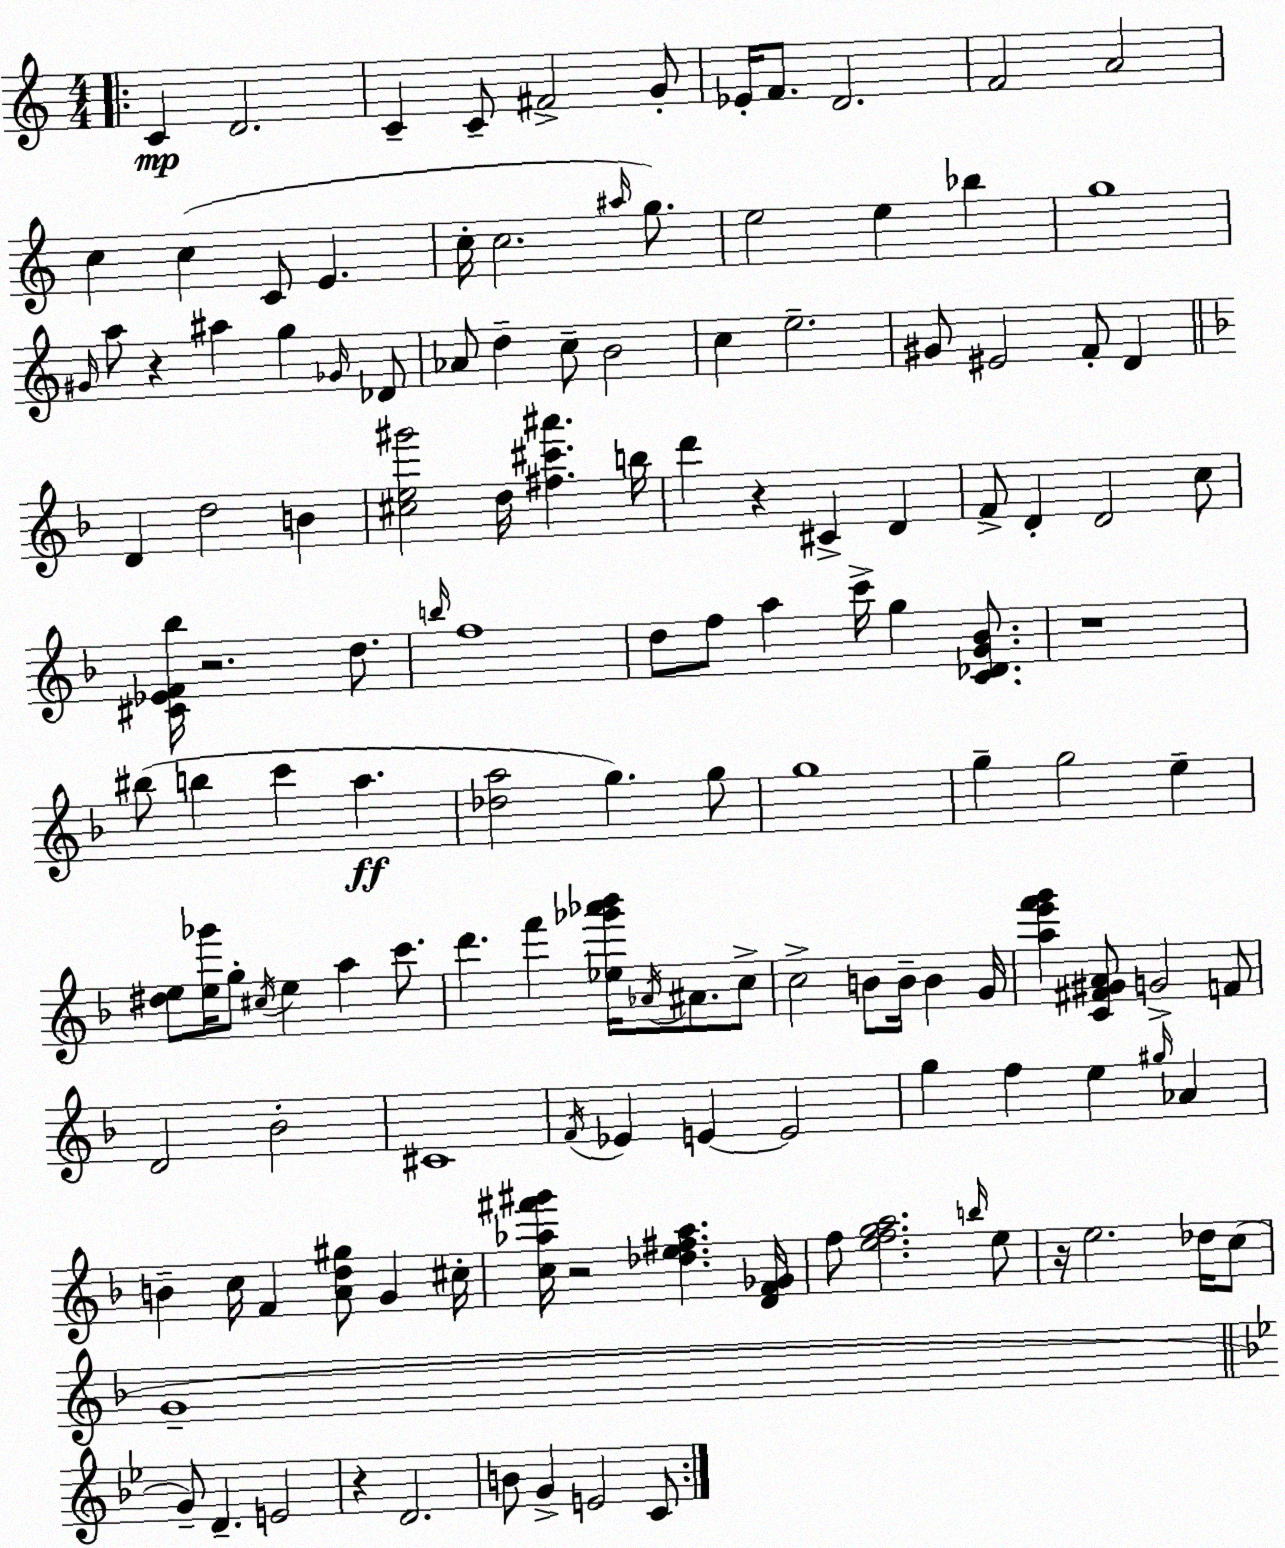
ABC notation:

X:1
T:
M:4/4
L:1/8
K:C
|: !mp!C2 D6 | !tenuto!C2 !tenuto!C !accent!^F4 .G | ._E/2 F3/2 D6 | F4 A4 |
c2 (c2 C E3 | .c/2 c6 {^a/2} g3/2) | e4 e2 _b2 | g8 |
{^G/2} a z2 ^a2 =g2 {_G/2} _D | _A !tenuto!d2 !tenuto!c B4 | c2 !tenuto!e6 | ^G ^E4 .F D2 ||
K:F
D2 d4 =B2 | [^ce^g']4 d/2 [^f^c'^a']3 =b/2 | d'2 z2 !accent!^C2 D2 | !accent!F .D2 D4 c |
[^C_EFb]/2 z6 d3/2 | {=b/2} f8 | d f a2 !accent!c'/2 g2 [C_DGB]3/2 | z8 |
(^b =b2 c'2 !ff!a3 | [_da]4 g3) g | g8 | !tenuto!g2 g4 !tenuto!e2 |
[^de] [e_g']/2 .=g {/^c/2} e2 a2 =c'3/2 | d'3 f'2 [_e_g'_a'b']/2 {/_A/2} ^A3/2 !accent!c | !accent!c4 =B !tenuto!=B/2 =B2 G/2 | [ae'f'g']2 [C^F^GA] !accent!=G4 =F |
D4 .B4 | ^C8 | {/F/2} _E2 =E2- =E4 | g2 f2 e2 {^g/2} _A2 |
!tenuto!=B2 c/2 F2 [Ad^g] =G2 .^c/2 | [c_a^f'^g']/2 z4 [_de^f_a]3 [=D=F_G]/2 | f [efga]6 {=b/2} e | z/2 e6 _d/2 (c |
!tenuto!G8 ||
K:Bb
!tenuto!G) !tenuto!D3 =E4 | z2 D6 | =B !accent!G2 =E4 C :|